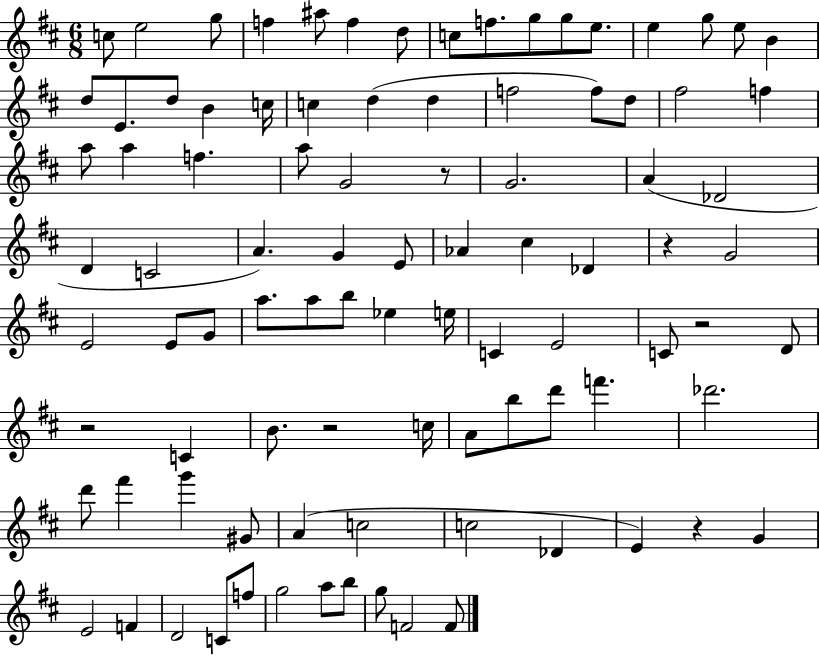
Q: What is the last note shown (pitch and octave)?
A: F4